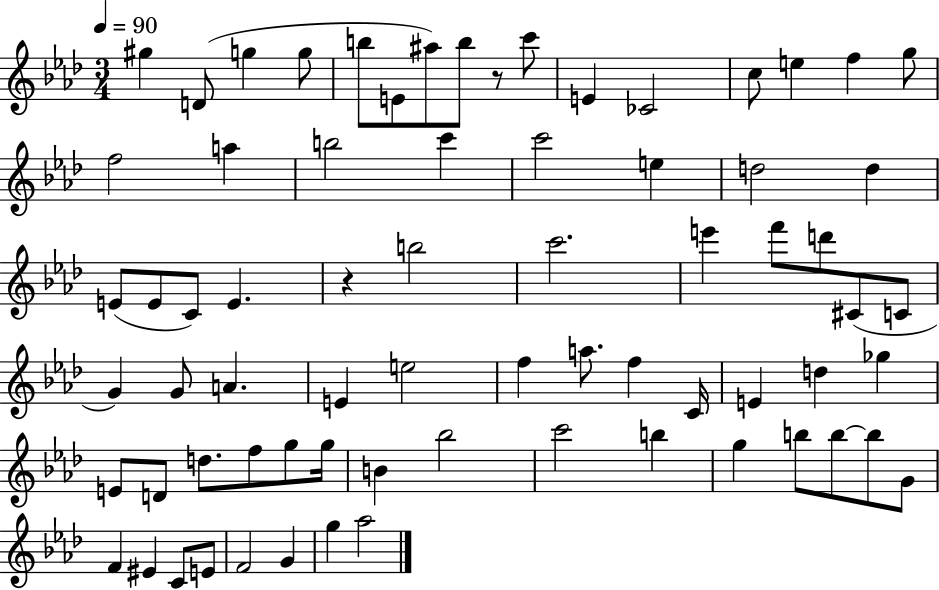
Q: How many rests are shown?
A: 2